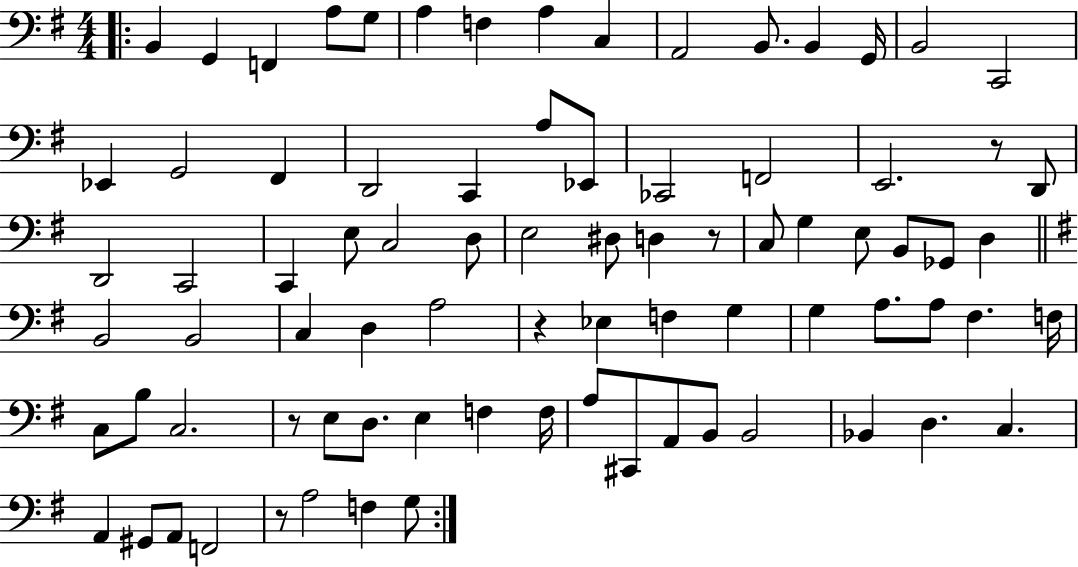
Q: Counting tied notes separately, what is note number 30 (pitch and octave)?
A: E3